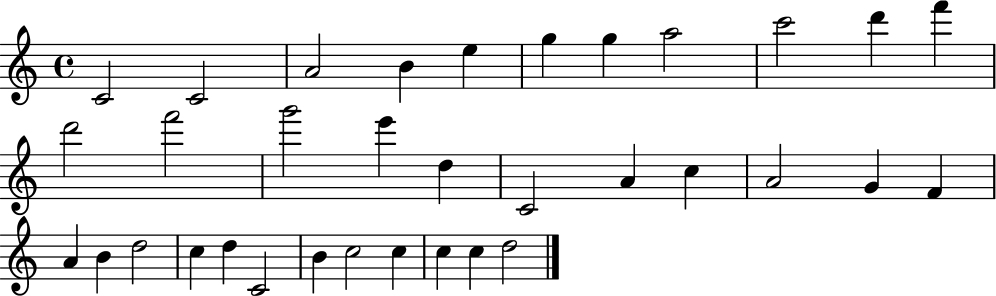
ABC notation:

X:1
T:
M:C
L:1/8
K:C
C4 C4 | A4 B2 e2 | g2 g2 a4 | c'4 d'2 f'2 |
d'4 f'4 | g'4 e'2 d2 | C4 A2 c2 | A4 G2 F2 |
A2 B2 d4 | c2 d2 C4 | B2 c4 c2 | c2 c2 d4 |]